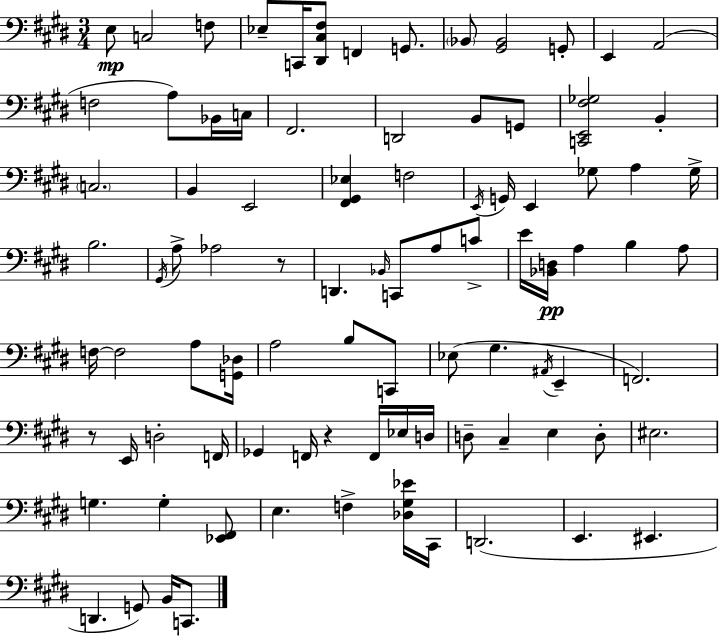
{
  \clef bass
  \numericTimeSignature
  \time 3/4
  \key e \major
  e8\mp c2 f8 | ees8-- c,16 <dis, cis fis>8 f,4 g,8. | \parenthesize bes,8 <gis, bes,>2 g,8-. | e,4 a,2( | \break f2 a8) bes,16 c16 | fis,2. | d,2 b,8 g,8 | <c, e, fis ges>2 b,4-. | \break \parenthesize c2. | b,4 e,2 | <fis, gis, ees>4 f2 | \acciaccatura { e,16 } g,16 e,4 ges8 a4 ges16-> | \break b2. | \acciaccatura { gis,16 } a8-> aes2 r8 | d,4. \grace { bes,16 } c,8 a8 c'8-> | e'16 <bes, d>16\pp a4 b4 a8 | \break f16~ f2 a8 <g, des>16 | a2 b8 c,8 | ees8( gis4. \acciaccatura { ais,16 } e,4-- | f,2.) | \break r8 e,16 d2-. f,16 | ges,4 f,16 r4 f,16 ees16 d16 | d8-- cis4-- e4 d8-. | eis2. | \break g4. g4-. <ees, fis,>8 | e4. f4-> <des gis ees'>16 cis,16 | d,2.( | e,4. eis,4. | \break d,4. g,8) b,16 c,8. | \bar "|."
}